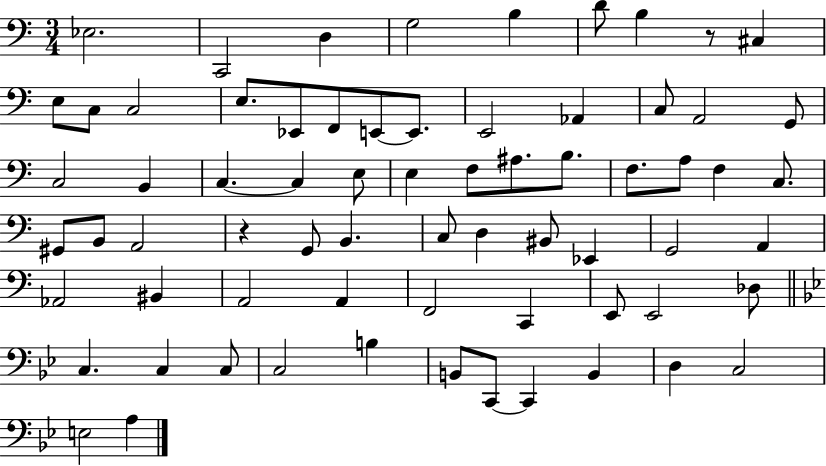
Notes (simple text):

Eb3/h. C2/h D3/q G3/h B3/q D4/e B3/q R/e C#3/q E3/e C3/e C3/h E3/e. Eb2/e F2/e E2/e E2/e. E2/h Ab2/q C3/e A2/h G2/e C3/h B2/q C3/q. C3/q E3/e E3/q F3/e A#3/e. B3/e. F3/e. A3/e F3/q C3/e. G#2/e B2/e A2/h R/q G2/e B2/q. C3/e D3/q B#2/e Eb2/q G2/h A2/q Ab2/h B#2/q A2/h A2/q F2/h C2/q E2/e E2/h Db3/e C3/q. C3/q C3/e C3/h B3/q B2/e C2/e C2/q B2/q D3/q C3/h E3/h A3/q